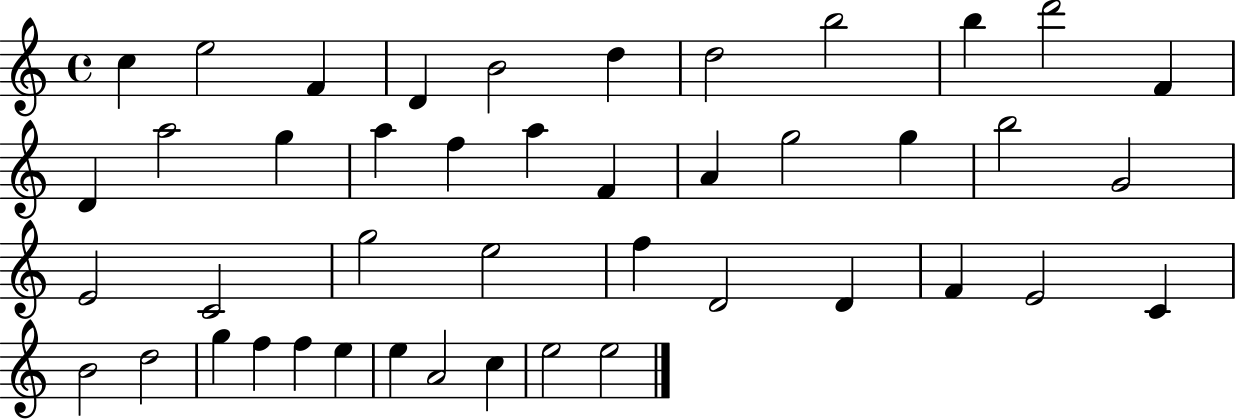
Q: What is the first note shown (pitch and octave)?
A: C5